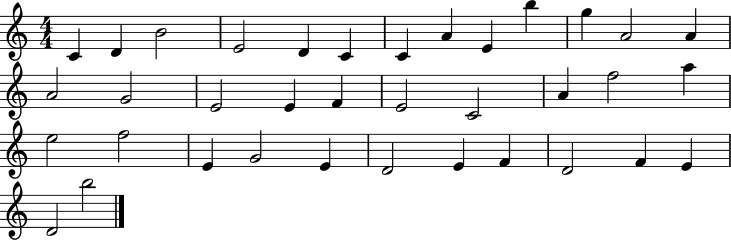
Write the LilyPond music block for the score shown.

{
  \clef treble
  \numericTimeSignature
  \time 4/4
  \key c \major
  c'4 d'4 b'2 | e'2 d'4 c'4 | c'4 a'4 e'4 b''4 | g''4 a'2 a'4 | \break a'2 g'2 | e'2 e'4 f'4 | e'2 c'2 | a'4 f''2 a''4 | \break e''2 f''2 | e'4 g'2 e'4 | d'2 e'4 f'4 | d'2 f'4 e'4 | \break d'2 b''2 | \bar "|."
}